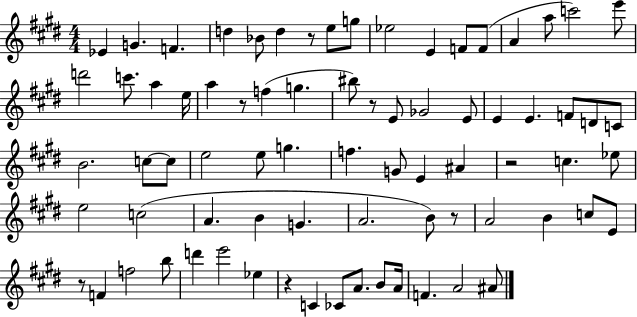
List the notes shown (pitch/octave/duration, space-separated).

Eb4/q G4/q. F4/q. D5/q Bb4/e D5/q R/e E5/e G5/e Eb5/h E4/q F4/e F4/e A4/q A5/e C6/h E6/e D6/h C6/e. A5/q E5/s A5/q R/e F5/q G5/q. B#5/e R/e E4/e Gb4/h E4/e E4/q E4/q. F4/e D4/e C4/e B4/h. C5/e C5/e E5/h E5/e G5/q. F5/q. G4/e E4/q A#4/q R/h C5/q. Eb5/e E5/h C5/h A4/q. B4/q G4/q. A4/h. B4/e R/e A4/h B4/q C5/e E4/e R/e F4/q F5/h B5/e D6/q E6/h Eb5/q R/q C4/q Cb4/e A4/e. B4/e A4/s F4/q. A4/h A#4/e